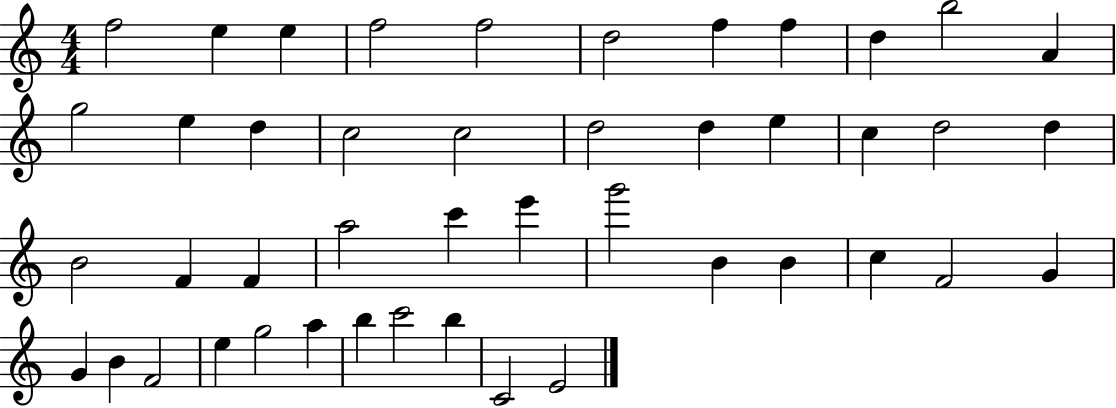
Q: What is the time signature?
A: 4/4